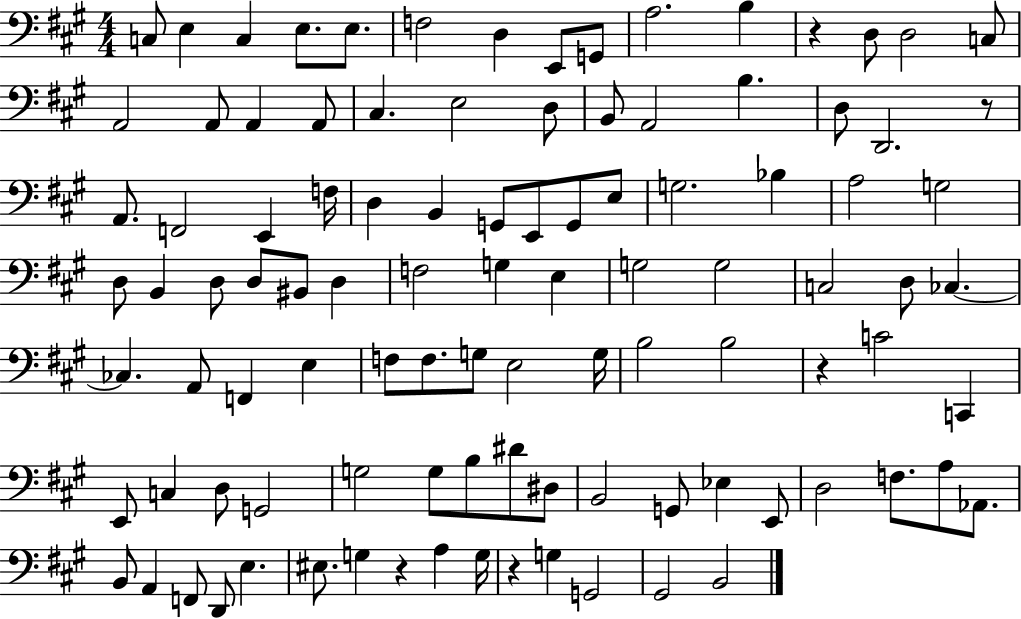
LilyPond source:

{
  \clef bass
  \numericTimeSignature
  \time 4/4
  \key a \major
  c8 e4 c4 e8. e8. | f2 d4 e,8 g,8 | a2. b4 | r4 d8 d2 c8 | \break a,2 a,8 a,4 a,8 | cis4. e2 d8 | b,8 a,2 b4. | d8 d,2. r8 | \break a,8. f,2 e,4 f16 | d4 b,4 g,8 e,8 g,8 e8 | g2. bes4 | a2 g2 | \break d8 b,4 d8 d8 bis,8 d4 | f2 g4 e4 | g2 g2 | c2 d8 ces4.~ | \break ces4. a,8 f,4 e4 | f8 f8. g8 e2 g16 | b2 b2 | r4 c'2 c,4 | \break e,8 c4 d8 g,2 | g2 g8 b8 dis'8 dis8 | b,2 g,8 ees4 e,8 | d2 f8. a8 aes,8. | \break b,8 a,4 f,8 d,8 e4. | eis8. g4 r4 a4 g16 | r4 g4 g,2 | gis,2 b,2 | \break \bar "|."
}